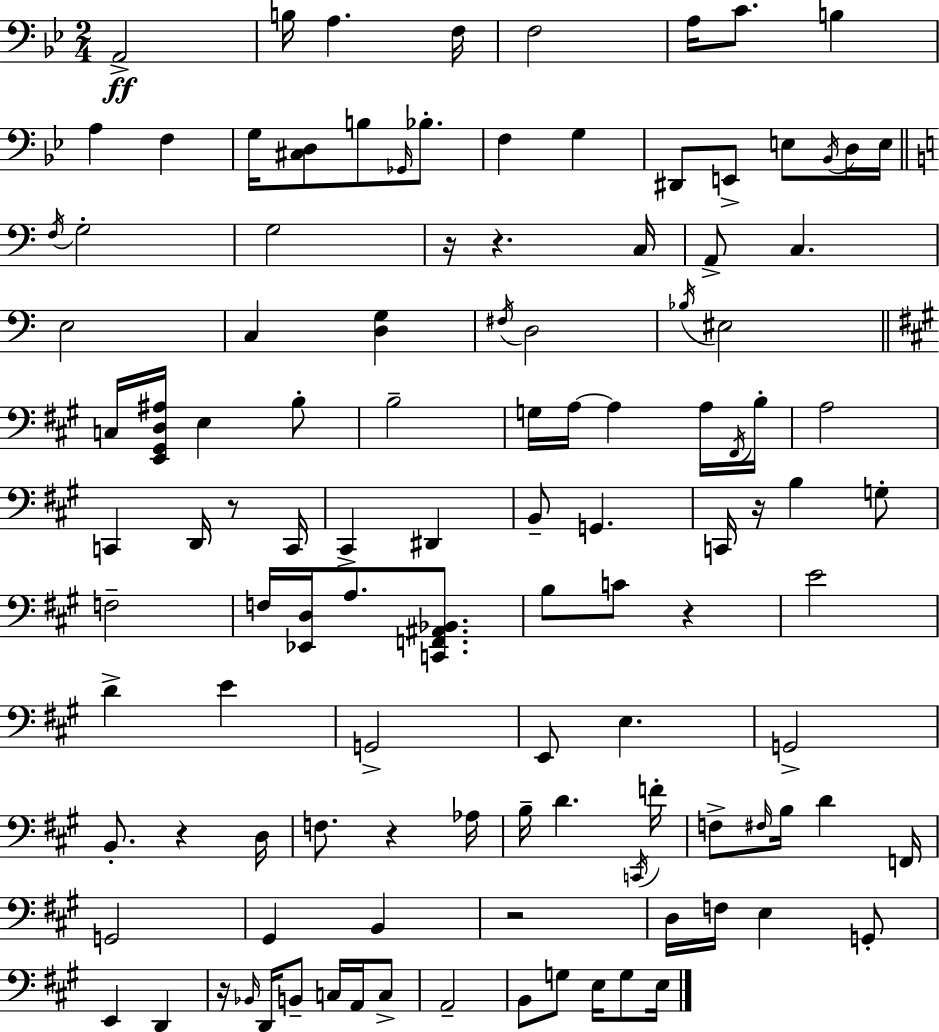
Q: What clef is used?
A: bass